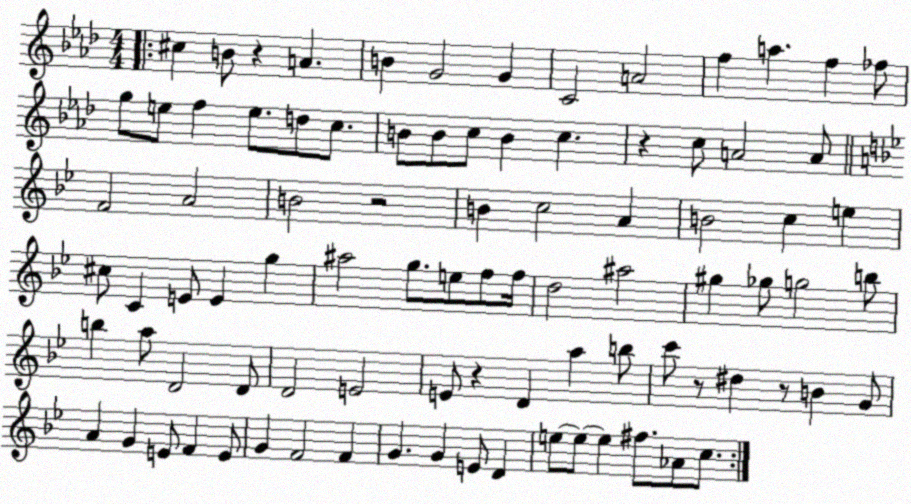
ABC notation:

X:1
T:
M:4/4
L:1/8
K:Ab
|: ^c2 =B z2 =A3 | =B2 G4 G2 | C4 =A4 | f2 =a3 f2 _f |
g =e f2 =e3/2 =d c3/2 | =B =B c =B2 c3 | z2 c =A4 =A ||
K:Gm
F4 A4 | =B4 z4 | =B2 c4 A2 | =B4 c2 =e2 |
^c =C2 =E =E2 g2 | ^a4 g3/2 =e f f/2 | d4 ^a4 | ^g2 _g =g4 =b |
=b2 a D4 D | D4 =E4 | =E z2 D2 a2 =b | c' z ^d2 z =B2 G |
A2 G2 =E F2 =E | G2 F4 F2 | G3 G2 =E D2 | =e- =e- =e2 ^f3/2 _A c3/2 :|